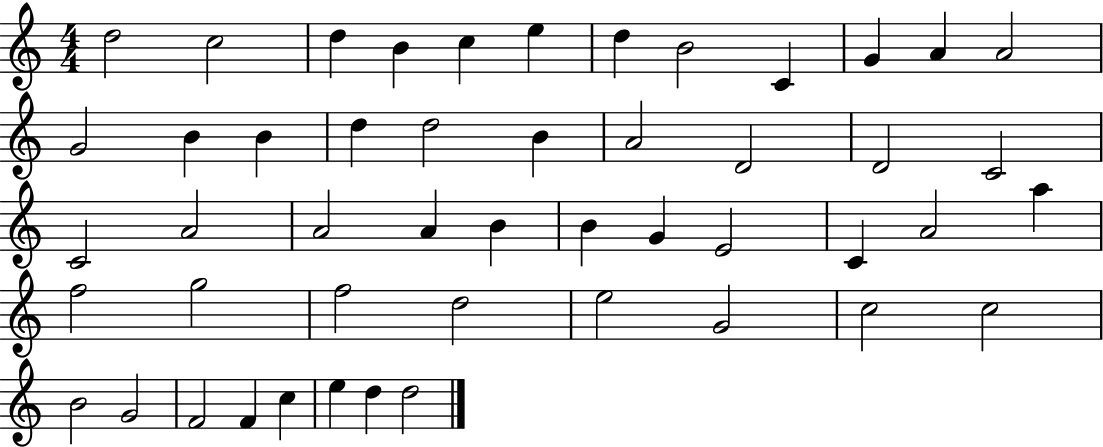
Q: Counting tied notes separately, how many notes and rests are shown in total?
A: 49